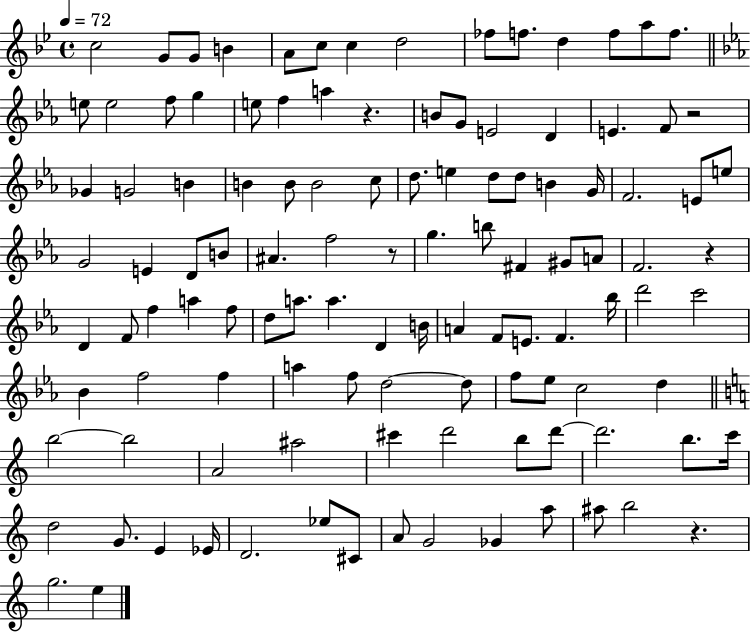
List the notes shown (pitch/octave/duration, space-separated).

C5/h G4/e G4/e B4/q A4/e C5/e C5/q D5/h Fb5/e F5/e. D5/q F5/e A5/e F5/e. E5/e E5/h F5/e G5/q E5/e F5/q A5/q R/q. B4/e G4/e E4/h D4/q E4/q. F4/e R/h Gb4/q G4/h B4/q B4/q B4/e B4/h C5/e D5/e. E5/q D5/e D5/e B4/q G4/s F4/h. E4/e E5/e G4/h E4/q D4/e B4/e A#4/q. F5/h R/e G5/q. B5/e F#4/q G#4/e A4/e F4/h. R/q D4/q F4/e F5/q A5/q F5/e D5/e A5/e. A5/q. D4/q B4/s A4/q F4/e E4/e. F4/q. Bb5/s D6/h C6/h Bb4/q F5/h F5/q A5/q F5/e D5/h D5/e F5/e Eb5/e C5/h D5/q B5/h B5/h A4/h A#5/h C#6/q D6/h B5/e D6/e D6/h. B5/e. C6/s D5/h G4/e. E4/q Eb4/s D4/h. Eb5/e C#4/e A4/e G4/h Gb4/q A5/e A#5/e B5/h R/q. G5/h. E5/q